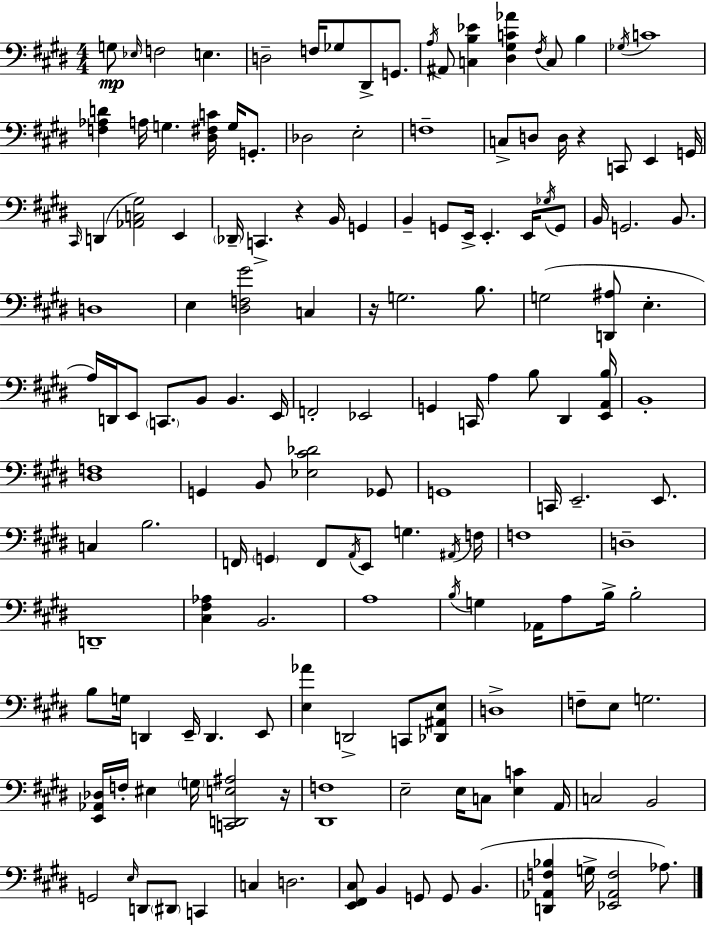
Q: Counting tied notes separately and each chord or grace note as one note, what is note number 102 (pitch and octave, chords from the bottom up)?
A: B3